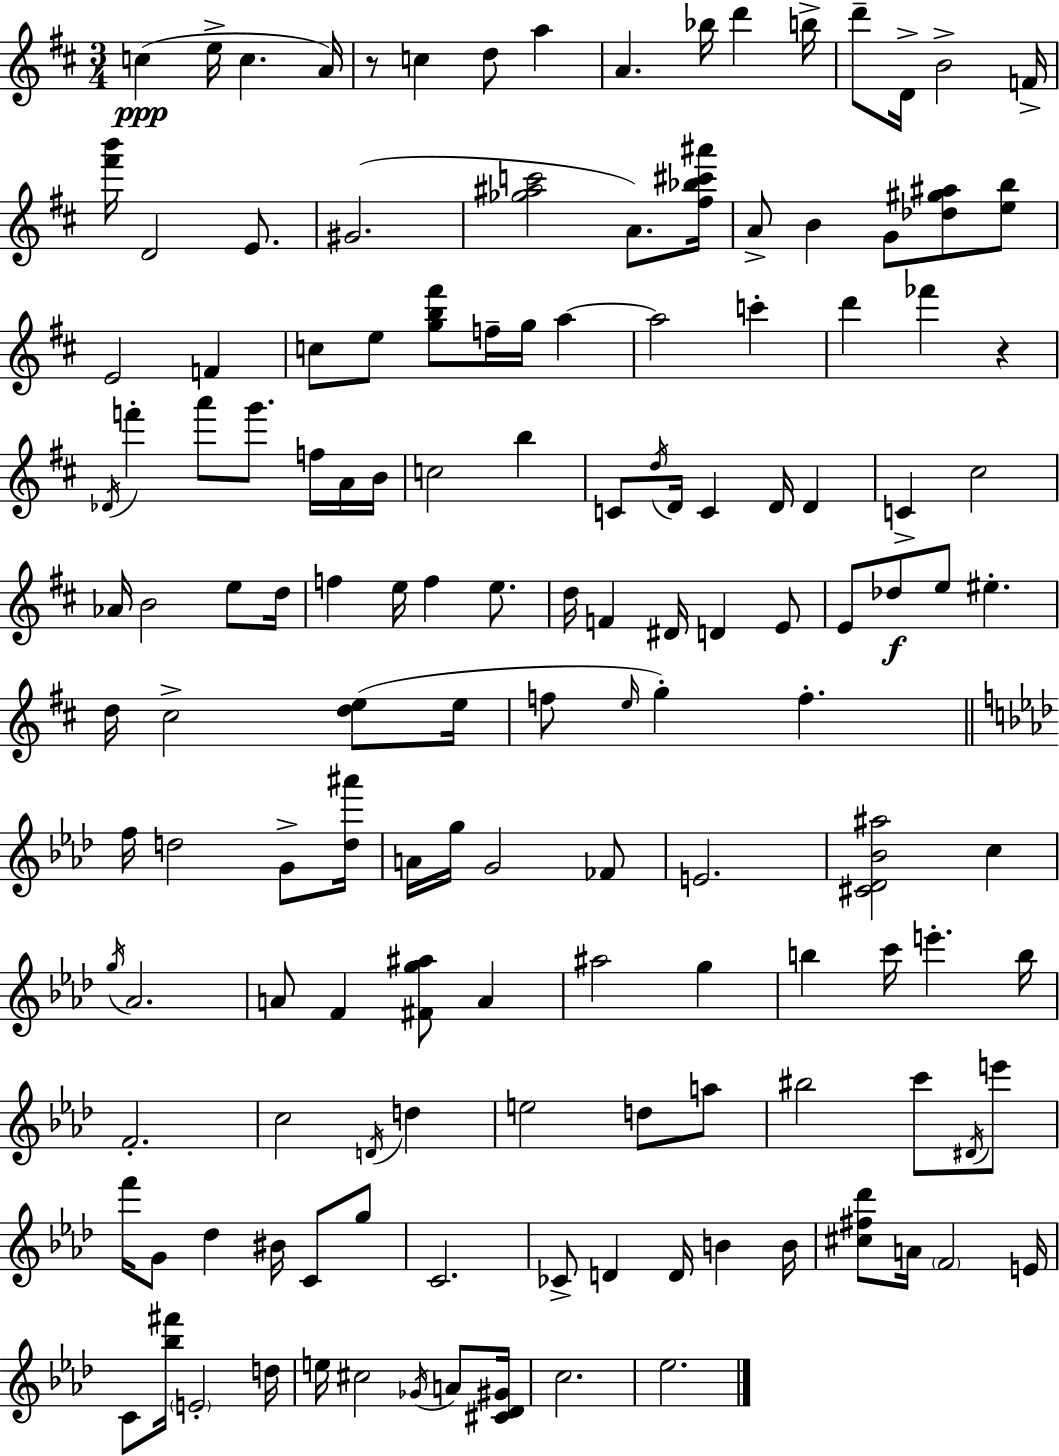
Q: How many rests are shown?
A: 2